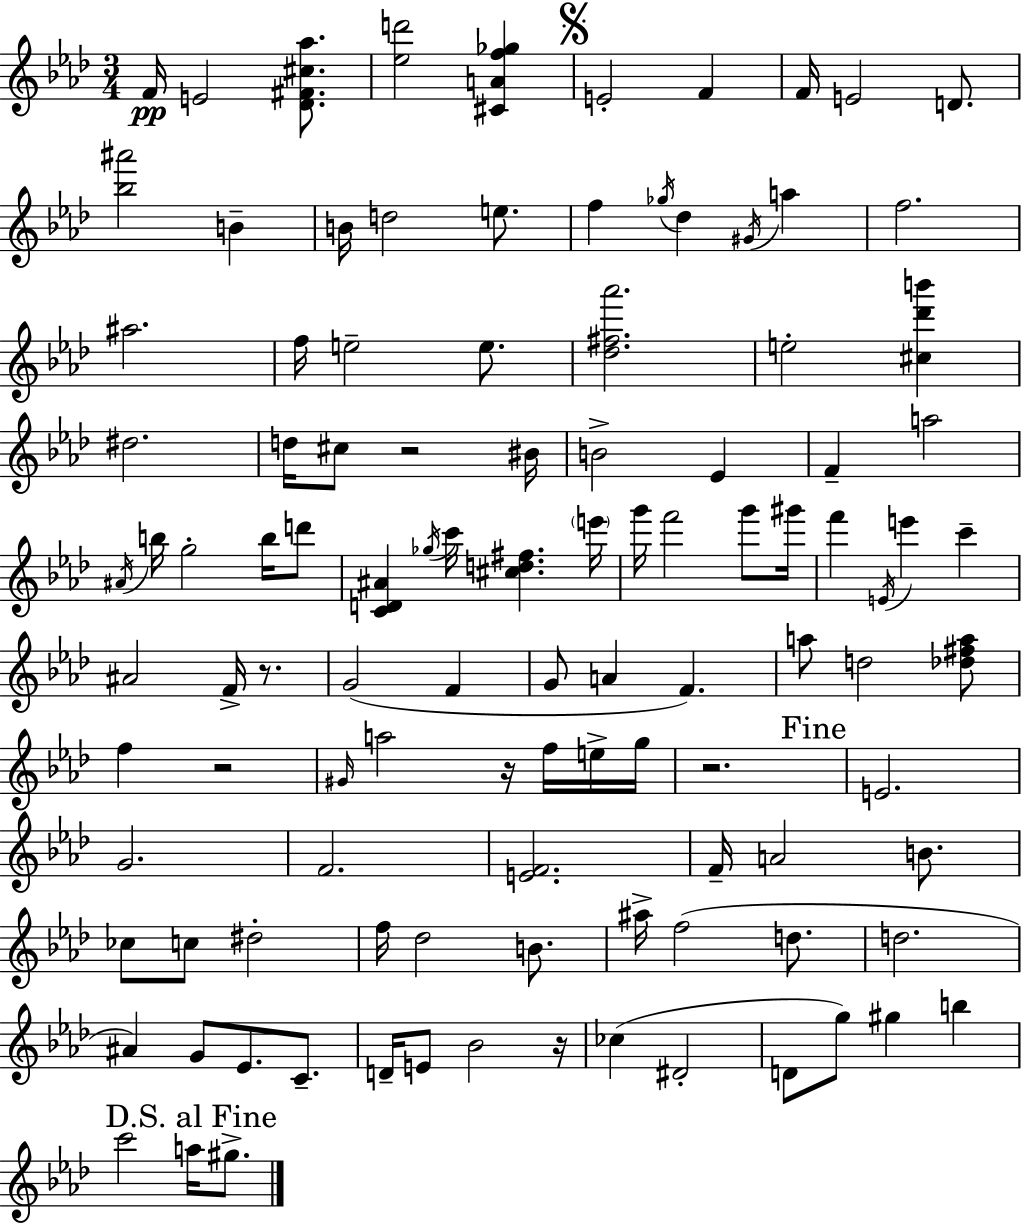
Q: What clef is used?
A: treble